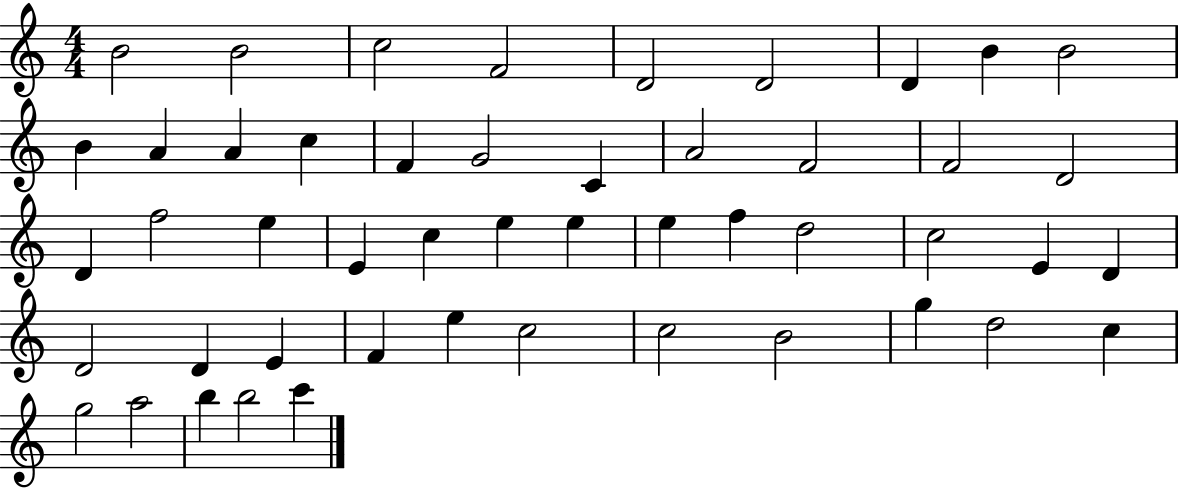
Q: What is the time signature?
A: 4/4